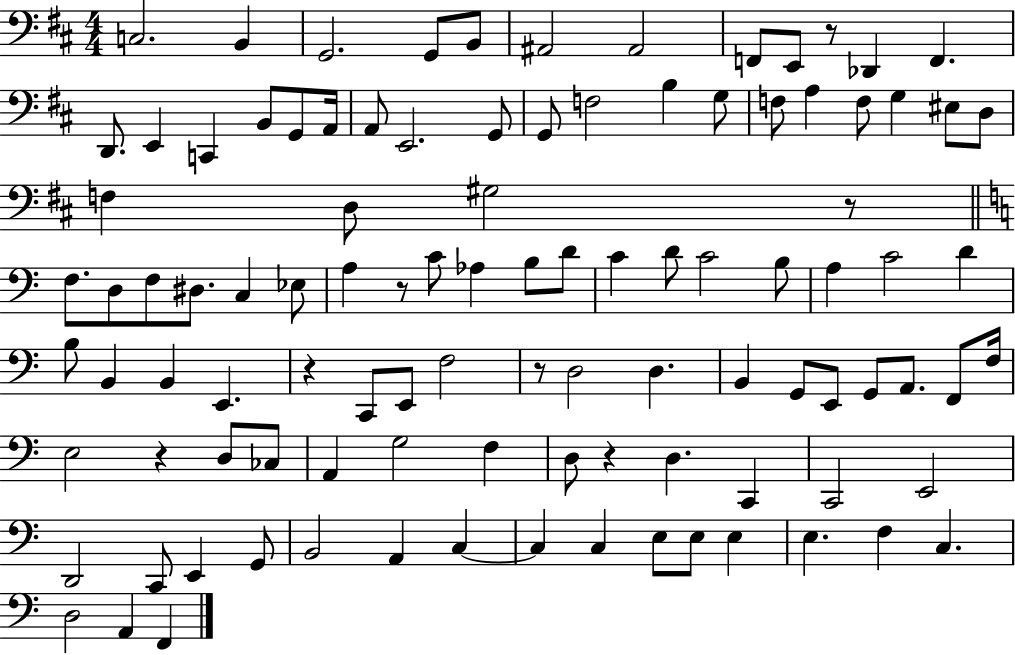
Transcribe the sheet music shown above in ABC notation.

X:1
T:
M:4/4
L:1/8
K:D clef=bass
=C,6 B,,2 | G,,6 G,, B,, | ^A,,4 ^A,,4 | =F,, E,, z _D,,2 =F,,3 |
D,,3/2 E,,2 =C,,2 B,, G,, A,,/2 | A,, E,,6 G,, | G,, =F,4 B,2 G, | =F, A,2 =F, G,2 ^E, D, |
=F,2 D, ^G,4 z ||
K:Am clef=bass
F,3/2 D, F, ^D,3/2 C,2 _E, | A,2 z C _A,2 B, D | C2 D C4 B, | A,2 C4 D2 |
B, B,,2 B,,2 E,,3 | z2 C,, E,, F,4 | z D,4 D,3 | B,,2 G,, E,, G,, A,,3/2 F,, F,/2 |
E,4 z2 D, _C, | A,,2 G,4 F,2 | D, z2 D,3 C,,2 | C,,4 E,,4 |
D,,4 C,, E,,2 G,, | B,,4 A,,2 C,2- | C,2 C,2 E, E, E,2 | E,3 F,2 C,3 |
D,4 A,,2 F,,2 |]